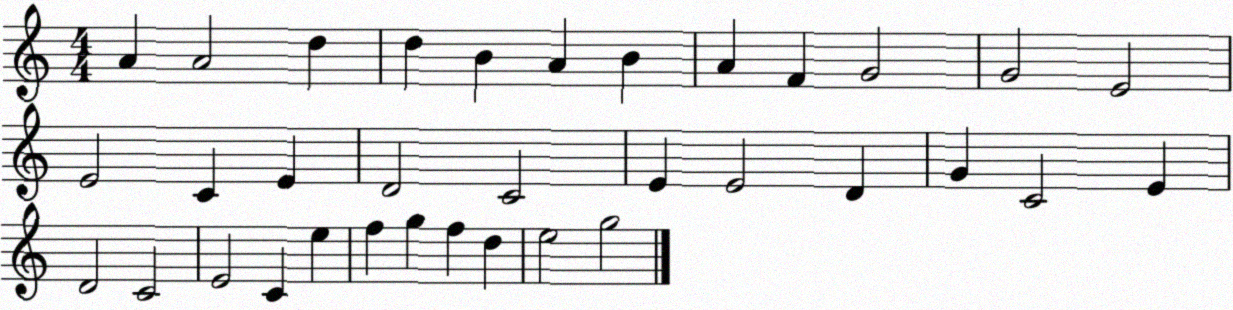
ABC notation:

X:1
T:
M:4/4
L:1/8
K:C
A2 A4 d2 | d2 B2 A2 B2 | A2 F2 G4 | G4 E4 |
E4 C2 E2 | D4 C4 | E2 E4 D2 | G2 C4 E2 |
D4 C4 | E4 C2 e2 | f2 g2 f2 d2 | e4 g4 |]